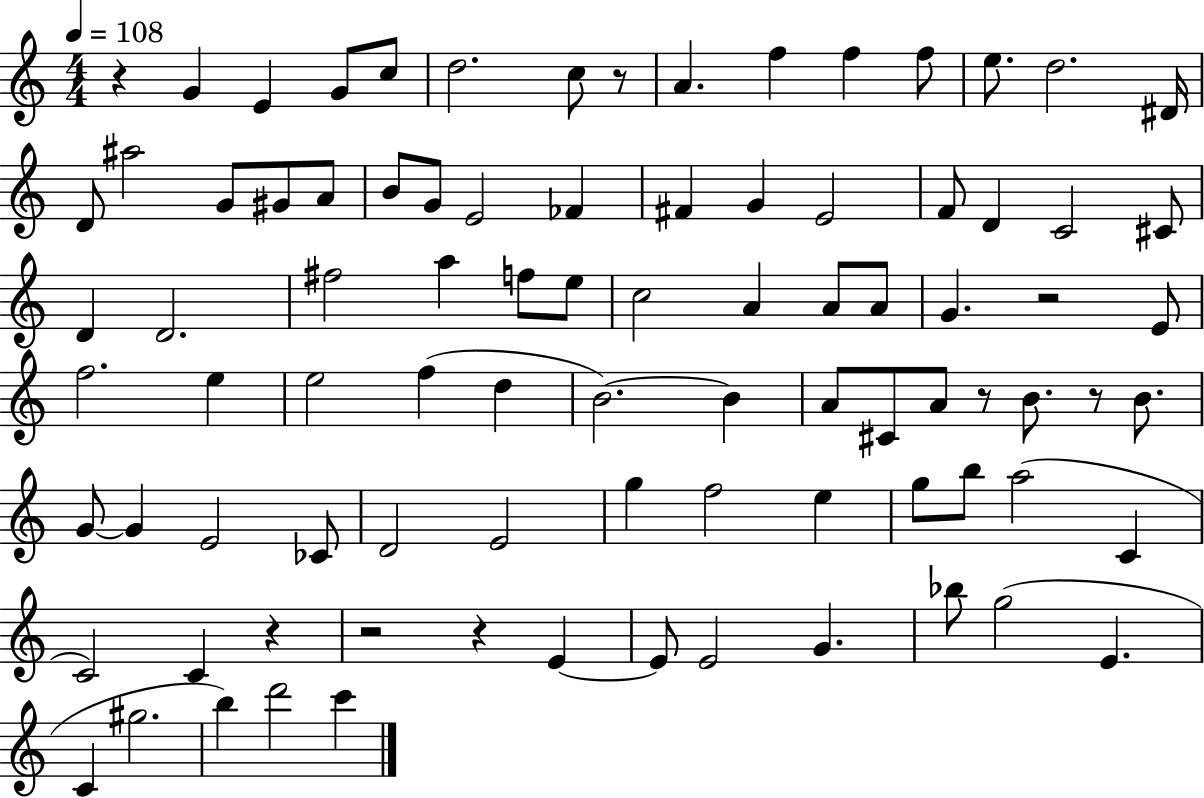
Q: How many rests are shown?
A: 8